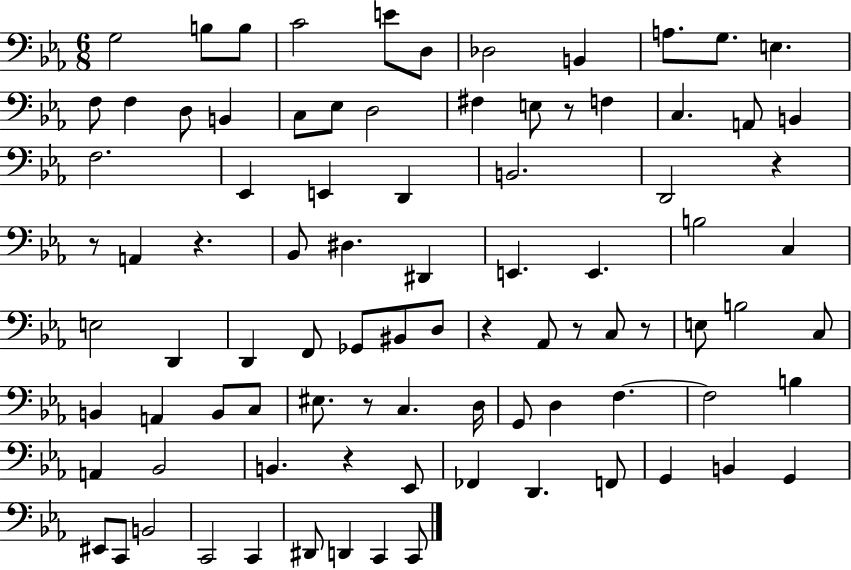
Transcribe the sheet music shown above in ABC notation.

X:1
T:
M:6/8
L:1/8
K:Eb clef=bass
G,4 =B, =B, | C4 =E D, | _D,4 =B,,2 | =A,3/2 G,3/2 =E,3 |
F, F,2 D, =B,,2 | C, E, D,4 | ^F,2 =E, z =F,2 | C,3 =A,, =B,,2 |
F,6 | E,,2 =E,,2 D,,2 | =B,,6 | D,,4 z2 |
z =A,,2 z3 | B,, ^D,3 ^D,,2 | =E,,3 =E,,3 | =B,4 C,2 |
=E,4 D,,2 | D,,2 F,, _G,, ^B,, D, | z2 A,, z C, z | =E, =B,4 C, |
=B,,2 =A,,2 =B,, C, | ^E,3/2 z C,3 D,/2 | G,, D,2 F,3- | F,4 =B,2 |
=A,,2 B,,4 | =B,,3 z2 E,, | _F,,2 D,,3 =F,, | G,,2 =B,,2 G,,2 |
^E,, C,, =B,,4 | C,,4 C,,2 | ^D,, =D,,2 C,,2 C,, |]